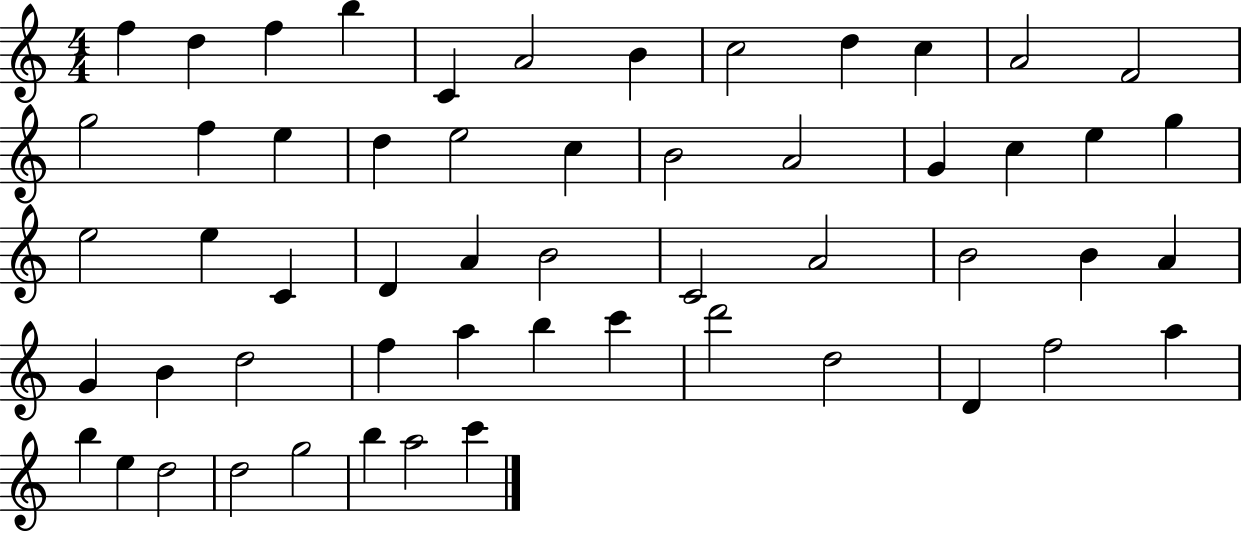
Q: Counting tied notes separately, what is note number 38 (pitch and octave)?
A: D5